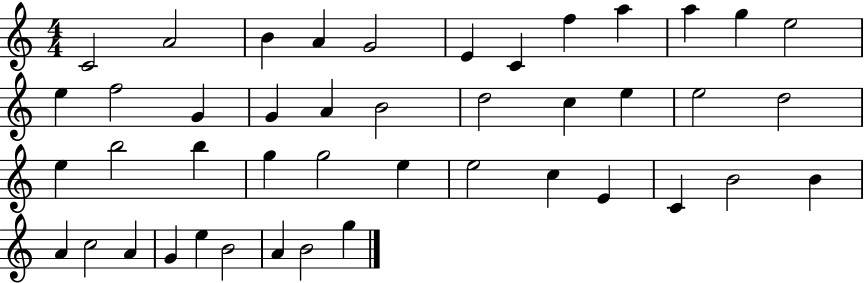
X:1
T:
M:4/4
L:1/8
K:C
C4 A4 | B2 A2 G4 | E2 C2 f2 a2 | a2 g2 e4 |
e2 f4 G2 | G2 A2 B4 | d4 c2 e2 | e4 d4 |
e2 b4 b2 | g2 g4 e2 | e4 c2 E2 | C2 B4 B2 |
A2 c4 A2 | G2 e2 B4 | A2 B4 g2 |]